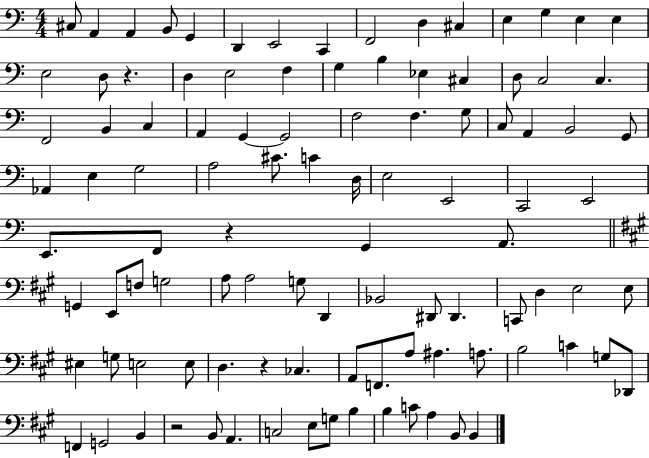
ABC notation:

X:1
T:
M:4/4
L:1/8
K:C clef=bass
^C, A,,2 A,,2 B,, G,,2 | D,,2 E,,4 C,,2 | F,,4 D,2 ^C,2 | E,2 G,2 E,2 E,2 |
E,4 D, z3 | D,2 E,4 F,2 | G,2 B,2 _E,2 ^C,2 | D, C,4 C,3 |
F,,4 B,,2 C,2 | A,,2 G,,2- G,,4 | F,4 F,3 G, | C, A,,2 B,,4 G,, |
_A,,2 E,2 G,4 | A,4 ^C3/2 =C2 D,/2 | E,4 E,,4 | C,,4 E,,4 |
E,,3/2 F,, z2 G,,2 A,,3/2 ||
K:A clef=bass
=G,,2 E,, =F, =G,4 | A, A,4 =G, D,,2 | _B,,4 ^D,, ^D,,3 | =C,, D,2 E,4 E, |
^E,2 =G, =E,4 =E, | D,3 z2 _C,3 | A,, =F,,3/2 A, ^A,3 =A,3/2 | B,4 =C2 =G, _D,, |
=F,,2 =G,,4 B,,2 | z4 B,, A,,3 | =C,4 E, =G, B,2 | B,2 =C A,2 B,, B,,2 |]